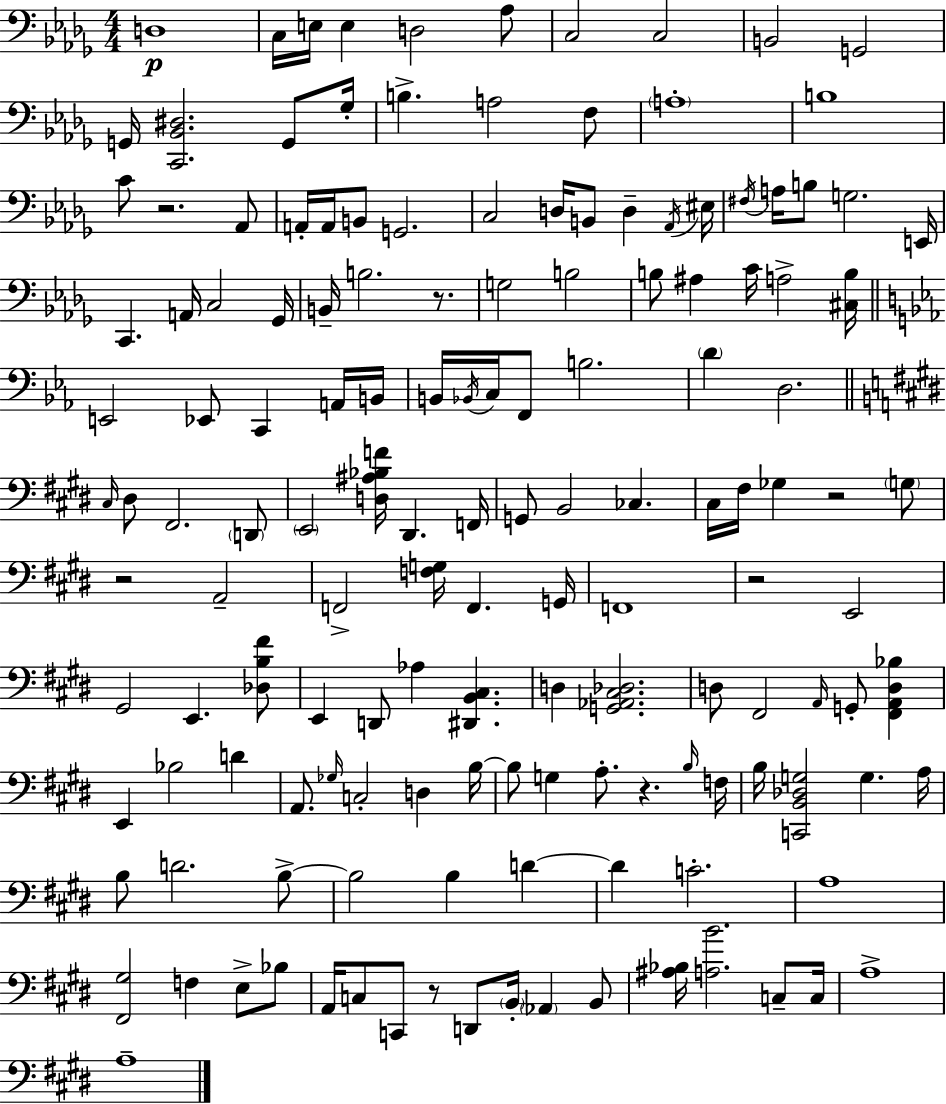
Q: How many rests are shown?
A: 7